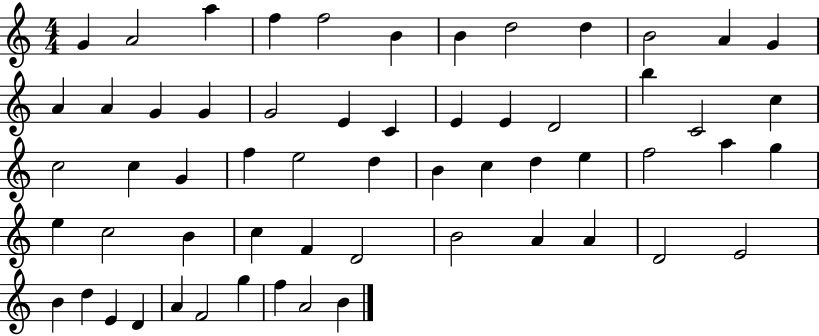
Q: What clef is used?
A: treble